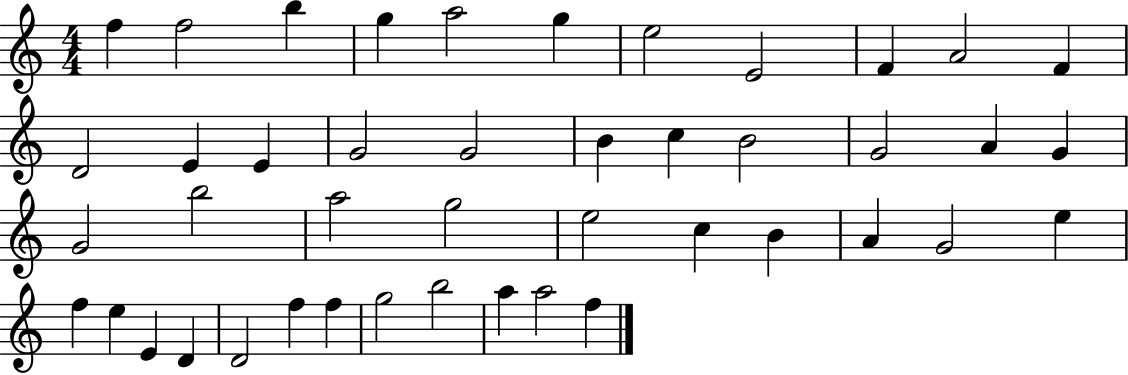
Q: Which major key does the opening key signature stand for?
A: C major